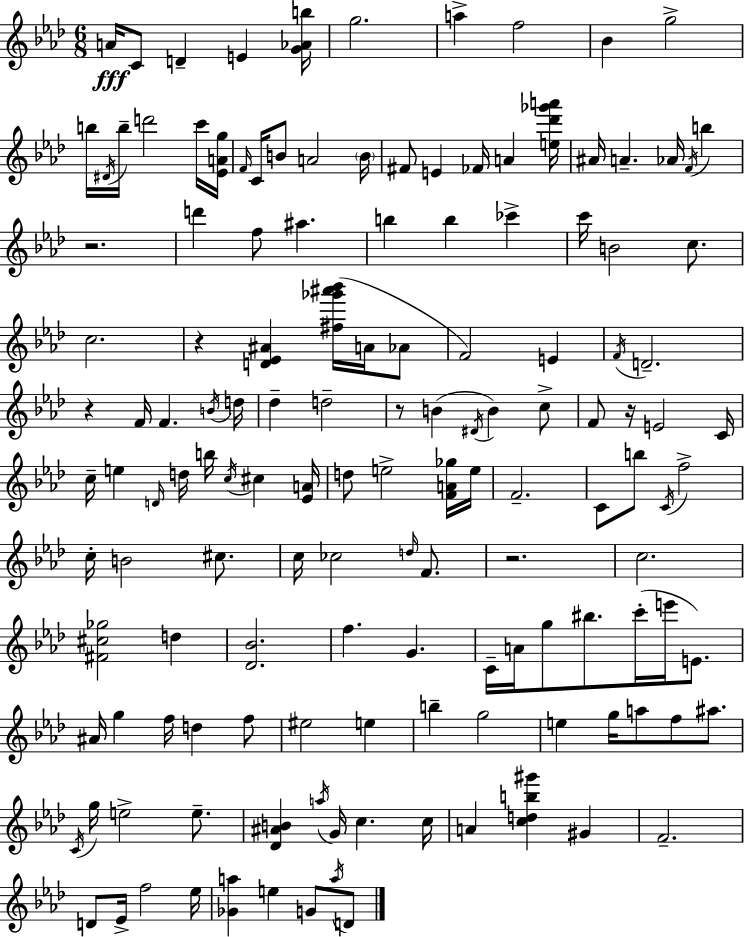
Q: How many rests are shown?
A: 6